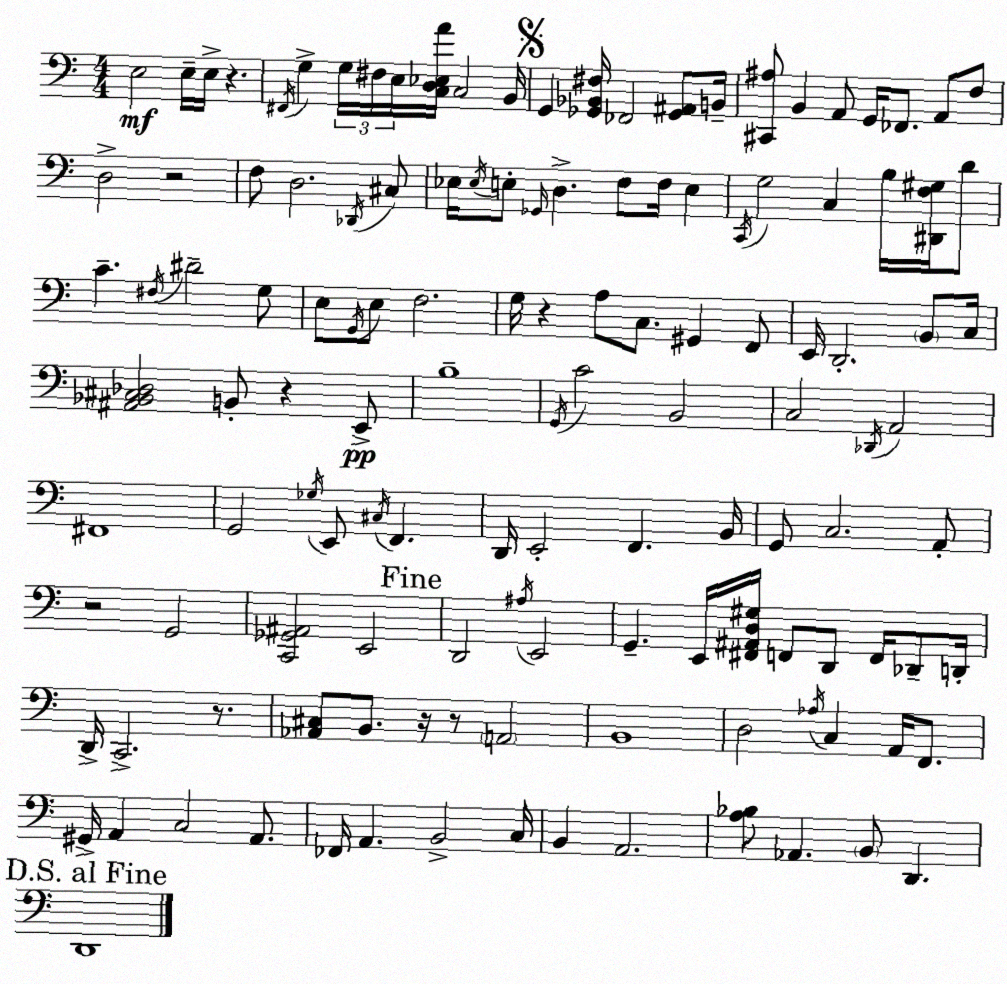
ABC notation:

X:1
T:
M:4/4
L:1/8
K:C clef=bass
!mf!E,4 !tenuto!E,/2 !accent!E,/2 z3 | {/^F,,/2} !accent!G,2 (3G,/2 ^F,/2 E,/2 [C,D,_E,A]/2 C,4 B,,/2 !segno!| G,,2 [_G,,_B,,^F,]/2 _F,,4 [_G,,^A,,] !tenuto!=B,,/2 | [^C,,^A,] B,,2 =A,, G,,/2 _F,,3/2 =A,, =F, |
!accent!D,4 z4 | F, D,6 {/_D,,/2} ^C, | _E,/2 {/_E,/2} .=E, {_G,,/2} !accent!D,3 F, F,/2 =E,2 | {/C,,/2} G,4 C,2 B,/2 [^D,,F,^G,]/2 =D |
!tenuto!C3 {/^F,/2} !tenuto!^D4 G, | E, {/G,,/2} E, F,6 | G,/2 z2 A, C,3/2 ^G,,2 F,, | E,,/2 .D,,6 B,, C,/2 |
[^A,,_B,,^C,_D,]4 .=B,, z2 !pp!!accent!E,, | !tenuto!B,8 | {/G,,/2} C4 B,,4 | C,4 {/_D,,/2} A,,4 |
^F,,8 | G,,4 {/_G,/2} E,, {/^C,/2} F,,3 | D,,/2 .E,,4 F,,3 B,,/2 | G,, C,6 .A,, |
z4 G,,4 | [C,,_G,,^A,,]4 E,,4 "^Fine"| D,,4 {/^A,/2} E,,4 | !tenuto!G,,3 E,,/2 [^F,,^A,,D,^G,]/2 =F,, D,, =F,,/2 !tenuto!_D,, .=D,,/2 |
!accent!D,,/2 !accent!C,,6 z3/2 | [_A,,^C,] B,,3/2 z/2 z =A,,4 | B,,8 | D,4 {/_A,/2} C,2 =A,,/2 F,,3/2 |
!accent!^G,,/2 A,,2 C,4 A,,3/2 | _F,,/2 A,,3 !accent!B,,4 C,/2 | B,,2 A,,6 | [A,_B,] _A,,3 =B,, D,,3 |
D,,8 "^D.S. al Fine"|]